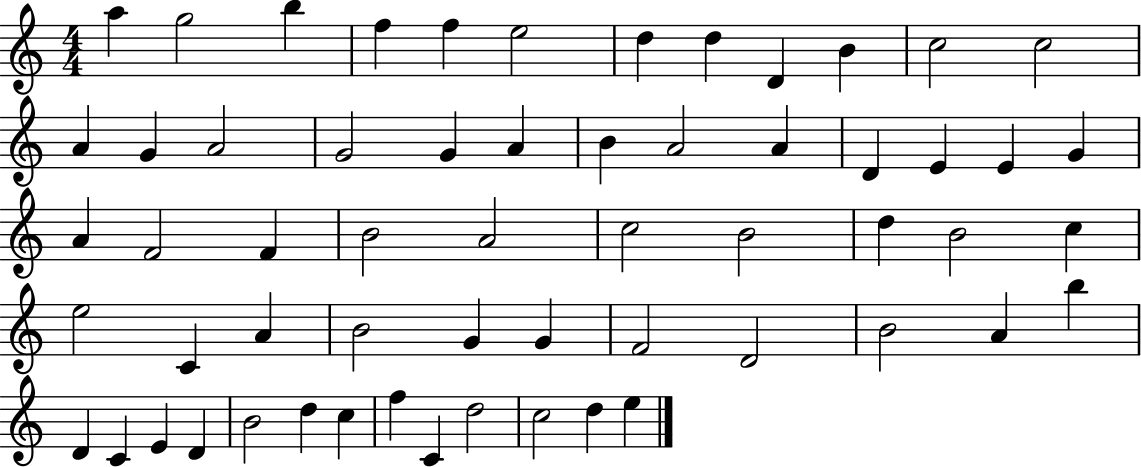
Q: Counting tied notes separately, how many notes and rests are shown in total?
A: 59